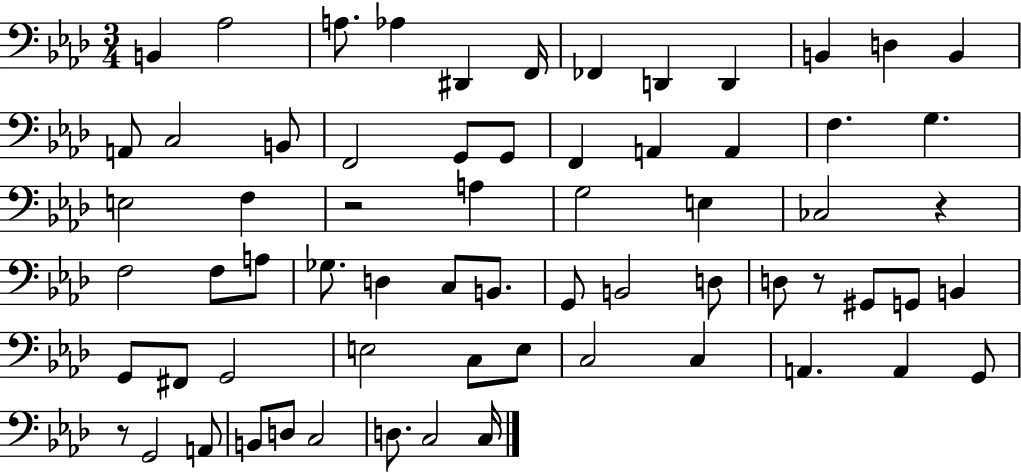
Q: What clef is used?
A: bass